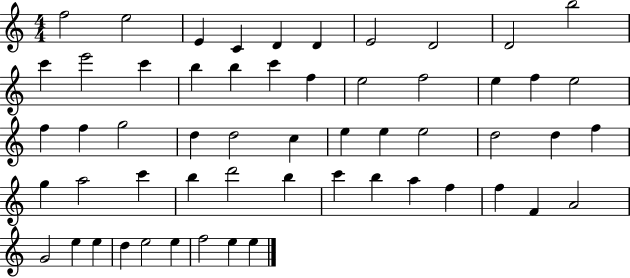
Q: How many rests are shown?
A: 0